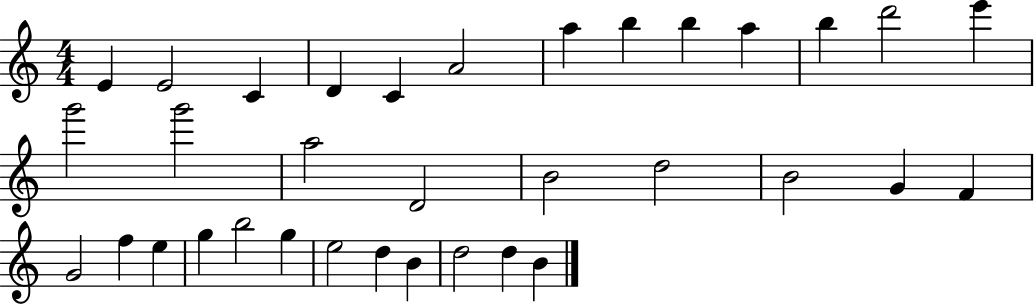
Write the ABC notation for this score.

X:1
T:
M:4/4
L:1/8
K:C
E2 E4 C2 | D2 C2 A4 | a2 b2 b2 a2 | b2 d'4 e'2 |
g'4 g'4 | a4 D4 | B4 d4 | B4 G2 F2 |
G4 f2 e2 | g2 b4 g2 | e4 d2 B2 | d4 d2 B2 |]